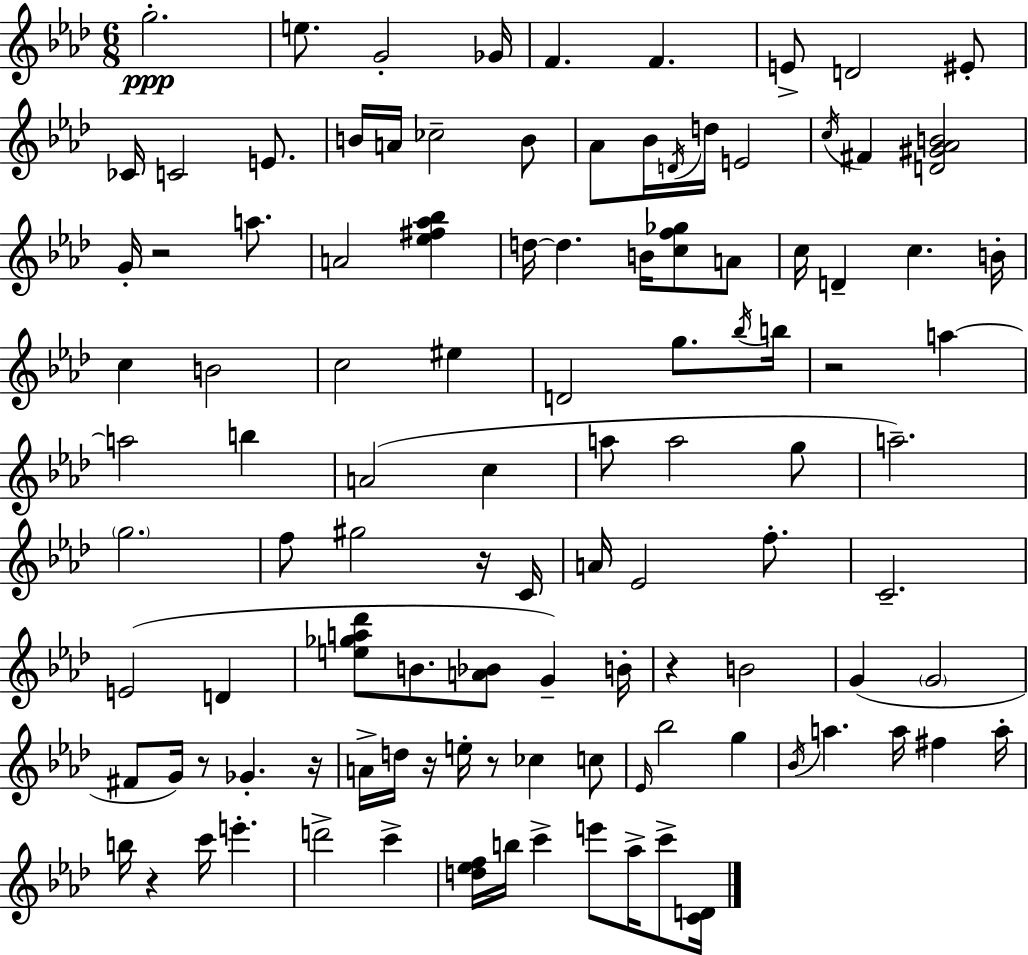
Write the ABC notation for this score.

X:1
T:
M:6/8
L:1/8
K:Fm
!ppp!.g6 | =e3/2 .G4 _G/2 | F3 F3 | !accent!=E =D4 .^E |
_C/2 =C4 =E3/2 | =B/2 =A/2 !tenuto!_c4 =B | A B/2 {/=D/2} =d/2 =E4 | {/c/2} ^F2 [=D^GA=B]4 |
.G/2 z4 =a3/2 | =A4 [e^f_ab]2 | =d/2- =d3 =B/2 [cf_g] =A | c/2 !tenuto!=D2 c3 .=B/2 |
c2 =B4 | c4 ^e2 | =D4 g3/2 {/b/2} =b/2 | z4 =a2- |
=a4 =b2 | (=A4 c2 | =a =a4 g | !tenuto!=a6) |
g6 | f ^g4 z/2 C/2 | =A/2 E4 .f3/2 | !tenuto!C6 |
(=E4 =D2 | [=e_g=ad'] =B3/2 [=A_B] !tenuto!=G2) .=B/2 | z2 =B4 | (G2 G4 |
^F G/2) z ._G3 z/2 | !accent!=A/2 =d/2 z/2 .=e/2 z _c2 =c | {E/2} b4 g2 | {/B/2} =a3 =a/2 ^f2 .=a/2 |
=b/2 z2 c'/2 .=e'3 | !accent!=d'4 !accent!c'2 | [=def]/2 =b/2 !accent!c'2 =e' !accent!a/2 !accent!c' [C=D]/2 |]